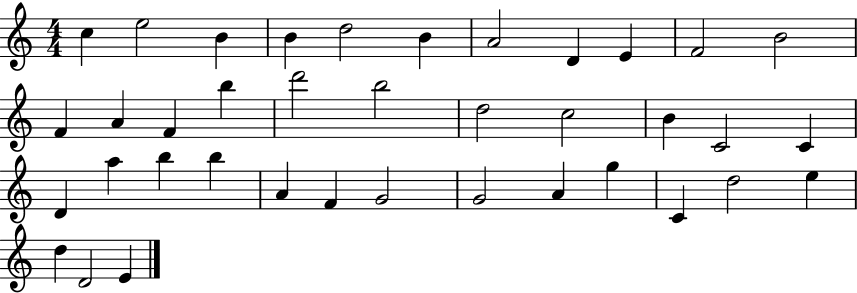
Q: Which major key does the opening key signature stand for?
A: C major